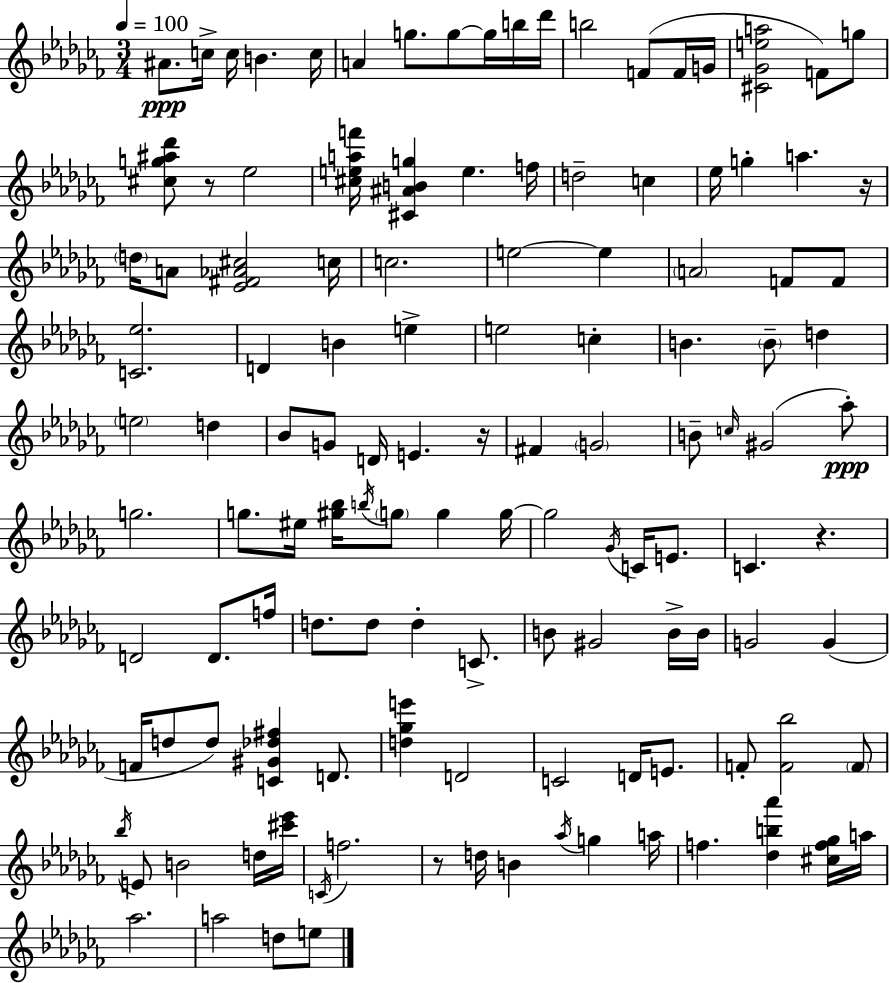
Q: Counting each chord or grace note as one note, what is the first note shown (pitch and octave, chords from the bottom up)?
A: A#4